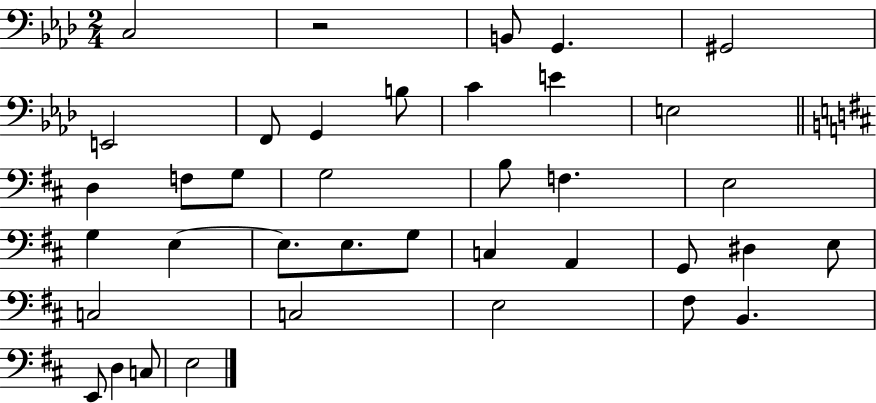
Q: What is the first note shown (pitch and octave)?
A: C3